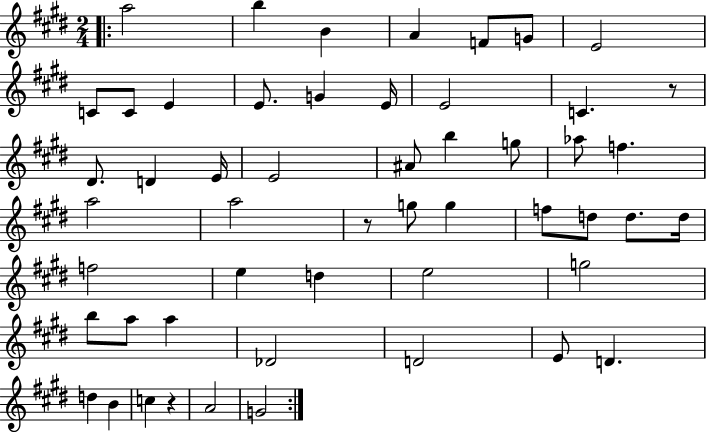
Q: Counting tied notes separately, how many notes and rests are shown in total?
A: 52